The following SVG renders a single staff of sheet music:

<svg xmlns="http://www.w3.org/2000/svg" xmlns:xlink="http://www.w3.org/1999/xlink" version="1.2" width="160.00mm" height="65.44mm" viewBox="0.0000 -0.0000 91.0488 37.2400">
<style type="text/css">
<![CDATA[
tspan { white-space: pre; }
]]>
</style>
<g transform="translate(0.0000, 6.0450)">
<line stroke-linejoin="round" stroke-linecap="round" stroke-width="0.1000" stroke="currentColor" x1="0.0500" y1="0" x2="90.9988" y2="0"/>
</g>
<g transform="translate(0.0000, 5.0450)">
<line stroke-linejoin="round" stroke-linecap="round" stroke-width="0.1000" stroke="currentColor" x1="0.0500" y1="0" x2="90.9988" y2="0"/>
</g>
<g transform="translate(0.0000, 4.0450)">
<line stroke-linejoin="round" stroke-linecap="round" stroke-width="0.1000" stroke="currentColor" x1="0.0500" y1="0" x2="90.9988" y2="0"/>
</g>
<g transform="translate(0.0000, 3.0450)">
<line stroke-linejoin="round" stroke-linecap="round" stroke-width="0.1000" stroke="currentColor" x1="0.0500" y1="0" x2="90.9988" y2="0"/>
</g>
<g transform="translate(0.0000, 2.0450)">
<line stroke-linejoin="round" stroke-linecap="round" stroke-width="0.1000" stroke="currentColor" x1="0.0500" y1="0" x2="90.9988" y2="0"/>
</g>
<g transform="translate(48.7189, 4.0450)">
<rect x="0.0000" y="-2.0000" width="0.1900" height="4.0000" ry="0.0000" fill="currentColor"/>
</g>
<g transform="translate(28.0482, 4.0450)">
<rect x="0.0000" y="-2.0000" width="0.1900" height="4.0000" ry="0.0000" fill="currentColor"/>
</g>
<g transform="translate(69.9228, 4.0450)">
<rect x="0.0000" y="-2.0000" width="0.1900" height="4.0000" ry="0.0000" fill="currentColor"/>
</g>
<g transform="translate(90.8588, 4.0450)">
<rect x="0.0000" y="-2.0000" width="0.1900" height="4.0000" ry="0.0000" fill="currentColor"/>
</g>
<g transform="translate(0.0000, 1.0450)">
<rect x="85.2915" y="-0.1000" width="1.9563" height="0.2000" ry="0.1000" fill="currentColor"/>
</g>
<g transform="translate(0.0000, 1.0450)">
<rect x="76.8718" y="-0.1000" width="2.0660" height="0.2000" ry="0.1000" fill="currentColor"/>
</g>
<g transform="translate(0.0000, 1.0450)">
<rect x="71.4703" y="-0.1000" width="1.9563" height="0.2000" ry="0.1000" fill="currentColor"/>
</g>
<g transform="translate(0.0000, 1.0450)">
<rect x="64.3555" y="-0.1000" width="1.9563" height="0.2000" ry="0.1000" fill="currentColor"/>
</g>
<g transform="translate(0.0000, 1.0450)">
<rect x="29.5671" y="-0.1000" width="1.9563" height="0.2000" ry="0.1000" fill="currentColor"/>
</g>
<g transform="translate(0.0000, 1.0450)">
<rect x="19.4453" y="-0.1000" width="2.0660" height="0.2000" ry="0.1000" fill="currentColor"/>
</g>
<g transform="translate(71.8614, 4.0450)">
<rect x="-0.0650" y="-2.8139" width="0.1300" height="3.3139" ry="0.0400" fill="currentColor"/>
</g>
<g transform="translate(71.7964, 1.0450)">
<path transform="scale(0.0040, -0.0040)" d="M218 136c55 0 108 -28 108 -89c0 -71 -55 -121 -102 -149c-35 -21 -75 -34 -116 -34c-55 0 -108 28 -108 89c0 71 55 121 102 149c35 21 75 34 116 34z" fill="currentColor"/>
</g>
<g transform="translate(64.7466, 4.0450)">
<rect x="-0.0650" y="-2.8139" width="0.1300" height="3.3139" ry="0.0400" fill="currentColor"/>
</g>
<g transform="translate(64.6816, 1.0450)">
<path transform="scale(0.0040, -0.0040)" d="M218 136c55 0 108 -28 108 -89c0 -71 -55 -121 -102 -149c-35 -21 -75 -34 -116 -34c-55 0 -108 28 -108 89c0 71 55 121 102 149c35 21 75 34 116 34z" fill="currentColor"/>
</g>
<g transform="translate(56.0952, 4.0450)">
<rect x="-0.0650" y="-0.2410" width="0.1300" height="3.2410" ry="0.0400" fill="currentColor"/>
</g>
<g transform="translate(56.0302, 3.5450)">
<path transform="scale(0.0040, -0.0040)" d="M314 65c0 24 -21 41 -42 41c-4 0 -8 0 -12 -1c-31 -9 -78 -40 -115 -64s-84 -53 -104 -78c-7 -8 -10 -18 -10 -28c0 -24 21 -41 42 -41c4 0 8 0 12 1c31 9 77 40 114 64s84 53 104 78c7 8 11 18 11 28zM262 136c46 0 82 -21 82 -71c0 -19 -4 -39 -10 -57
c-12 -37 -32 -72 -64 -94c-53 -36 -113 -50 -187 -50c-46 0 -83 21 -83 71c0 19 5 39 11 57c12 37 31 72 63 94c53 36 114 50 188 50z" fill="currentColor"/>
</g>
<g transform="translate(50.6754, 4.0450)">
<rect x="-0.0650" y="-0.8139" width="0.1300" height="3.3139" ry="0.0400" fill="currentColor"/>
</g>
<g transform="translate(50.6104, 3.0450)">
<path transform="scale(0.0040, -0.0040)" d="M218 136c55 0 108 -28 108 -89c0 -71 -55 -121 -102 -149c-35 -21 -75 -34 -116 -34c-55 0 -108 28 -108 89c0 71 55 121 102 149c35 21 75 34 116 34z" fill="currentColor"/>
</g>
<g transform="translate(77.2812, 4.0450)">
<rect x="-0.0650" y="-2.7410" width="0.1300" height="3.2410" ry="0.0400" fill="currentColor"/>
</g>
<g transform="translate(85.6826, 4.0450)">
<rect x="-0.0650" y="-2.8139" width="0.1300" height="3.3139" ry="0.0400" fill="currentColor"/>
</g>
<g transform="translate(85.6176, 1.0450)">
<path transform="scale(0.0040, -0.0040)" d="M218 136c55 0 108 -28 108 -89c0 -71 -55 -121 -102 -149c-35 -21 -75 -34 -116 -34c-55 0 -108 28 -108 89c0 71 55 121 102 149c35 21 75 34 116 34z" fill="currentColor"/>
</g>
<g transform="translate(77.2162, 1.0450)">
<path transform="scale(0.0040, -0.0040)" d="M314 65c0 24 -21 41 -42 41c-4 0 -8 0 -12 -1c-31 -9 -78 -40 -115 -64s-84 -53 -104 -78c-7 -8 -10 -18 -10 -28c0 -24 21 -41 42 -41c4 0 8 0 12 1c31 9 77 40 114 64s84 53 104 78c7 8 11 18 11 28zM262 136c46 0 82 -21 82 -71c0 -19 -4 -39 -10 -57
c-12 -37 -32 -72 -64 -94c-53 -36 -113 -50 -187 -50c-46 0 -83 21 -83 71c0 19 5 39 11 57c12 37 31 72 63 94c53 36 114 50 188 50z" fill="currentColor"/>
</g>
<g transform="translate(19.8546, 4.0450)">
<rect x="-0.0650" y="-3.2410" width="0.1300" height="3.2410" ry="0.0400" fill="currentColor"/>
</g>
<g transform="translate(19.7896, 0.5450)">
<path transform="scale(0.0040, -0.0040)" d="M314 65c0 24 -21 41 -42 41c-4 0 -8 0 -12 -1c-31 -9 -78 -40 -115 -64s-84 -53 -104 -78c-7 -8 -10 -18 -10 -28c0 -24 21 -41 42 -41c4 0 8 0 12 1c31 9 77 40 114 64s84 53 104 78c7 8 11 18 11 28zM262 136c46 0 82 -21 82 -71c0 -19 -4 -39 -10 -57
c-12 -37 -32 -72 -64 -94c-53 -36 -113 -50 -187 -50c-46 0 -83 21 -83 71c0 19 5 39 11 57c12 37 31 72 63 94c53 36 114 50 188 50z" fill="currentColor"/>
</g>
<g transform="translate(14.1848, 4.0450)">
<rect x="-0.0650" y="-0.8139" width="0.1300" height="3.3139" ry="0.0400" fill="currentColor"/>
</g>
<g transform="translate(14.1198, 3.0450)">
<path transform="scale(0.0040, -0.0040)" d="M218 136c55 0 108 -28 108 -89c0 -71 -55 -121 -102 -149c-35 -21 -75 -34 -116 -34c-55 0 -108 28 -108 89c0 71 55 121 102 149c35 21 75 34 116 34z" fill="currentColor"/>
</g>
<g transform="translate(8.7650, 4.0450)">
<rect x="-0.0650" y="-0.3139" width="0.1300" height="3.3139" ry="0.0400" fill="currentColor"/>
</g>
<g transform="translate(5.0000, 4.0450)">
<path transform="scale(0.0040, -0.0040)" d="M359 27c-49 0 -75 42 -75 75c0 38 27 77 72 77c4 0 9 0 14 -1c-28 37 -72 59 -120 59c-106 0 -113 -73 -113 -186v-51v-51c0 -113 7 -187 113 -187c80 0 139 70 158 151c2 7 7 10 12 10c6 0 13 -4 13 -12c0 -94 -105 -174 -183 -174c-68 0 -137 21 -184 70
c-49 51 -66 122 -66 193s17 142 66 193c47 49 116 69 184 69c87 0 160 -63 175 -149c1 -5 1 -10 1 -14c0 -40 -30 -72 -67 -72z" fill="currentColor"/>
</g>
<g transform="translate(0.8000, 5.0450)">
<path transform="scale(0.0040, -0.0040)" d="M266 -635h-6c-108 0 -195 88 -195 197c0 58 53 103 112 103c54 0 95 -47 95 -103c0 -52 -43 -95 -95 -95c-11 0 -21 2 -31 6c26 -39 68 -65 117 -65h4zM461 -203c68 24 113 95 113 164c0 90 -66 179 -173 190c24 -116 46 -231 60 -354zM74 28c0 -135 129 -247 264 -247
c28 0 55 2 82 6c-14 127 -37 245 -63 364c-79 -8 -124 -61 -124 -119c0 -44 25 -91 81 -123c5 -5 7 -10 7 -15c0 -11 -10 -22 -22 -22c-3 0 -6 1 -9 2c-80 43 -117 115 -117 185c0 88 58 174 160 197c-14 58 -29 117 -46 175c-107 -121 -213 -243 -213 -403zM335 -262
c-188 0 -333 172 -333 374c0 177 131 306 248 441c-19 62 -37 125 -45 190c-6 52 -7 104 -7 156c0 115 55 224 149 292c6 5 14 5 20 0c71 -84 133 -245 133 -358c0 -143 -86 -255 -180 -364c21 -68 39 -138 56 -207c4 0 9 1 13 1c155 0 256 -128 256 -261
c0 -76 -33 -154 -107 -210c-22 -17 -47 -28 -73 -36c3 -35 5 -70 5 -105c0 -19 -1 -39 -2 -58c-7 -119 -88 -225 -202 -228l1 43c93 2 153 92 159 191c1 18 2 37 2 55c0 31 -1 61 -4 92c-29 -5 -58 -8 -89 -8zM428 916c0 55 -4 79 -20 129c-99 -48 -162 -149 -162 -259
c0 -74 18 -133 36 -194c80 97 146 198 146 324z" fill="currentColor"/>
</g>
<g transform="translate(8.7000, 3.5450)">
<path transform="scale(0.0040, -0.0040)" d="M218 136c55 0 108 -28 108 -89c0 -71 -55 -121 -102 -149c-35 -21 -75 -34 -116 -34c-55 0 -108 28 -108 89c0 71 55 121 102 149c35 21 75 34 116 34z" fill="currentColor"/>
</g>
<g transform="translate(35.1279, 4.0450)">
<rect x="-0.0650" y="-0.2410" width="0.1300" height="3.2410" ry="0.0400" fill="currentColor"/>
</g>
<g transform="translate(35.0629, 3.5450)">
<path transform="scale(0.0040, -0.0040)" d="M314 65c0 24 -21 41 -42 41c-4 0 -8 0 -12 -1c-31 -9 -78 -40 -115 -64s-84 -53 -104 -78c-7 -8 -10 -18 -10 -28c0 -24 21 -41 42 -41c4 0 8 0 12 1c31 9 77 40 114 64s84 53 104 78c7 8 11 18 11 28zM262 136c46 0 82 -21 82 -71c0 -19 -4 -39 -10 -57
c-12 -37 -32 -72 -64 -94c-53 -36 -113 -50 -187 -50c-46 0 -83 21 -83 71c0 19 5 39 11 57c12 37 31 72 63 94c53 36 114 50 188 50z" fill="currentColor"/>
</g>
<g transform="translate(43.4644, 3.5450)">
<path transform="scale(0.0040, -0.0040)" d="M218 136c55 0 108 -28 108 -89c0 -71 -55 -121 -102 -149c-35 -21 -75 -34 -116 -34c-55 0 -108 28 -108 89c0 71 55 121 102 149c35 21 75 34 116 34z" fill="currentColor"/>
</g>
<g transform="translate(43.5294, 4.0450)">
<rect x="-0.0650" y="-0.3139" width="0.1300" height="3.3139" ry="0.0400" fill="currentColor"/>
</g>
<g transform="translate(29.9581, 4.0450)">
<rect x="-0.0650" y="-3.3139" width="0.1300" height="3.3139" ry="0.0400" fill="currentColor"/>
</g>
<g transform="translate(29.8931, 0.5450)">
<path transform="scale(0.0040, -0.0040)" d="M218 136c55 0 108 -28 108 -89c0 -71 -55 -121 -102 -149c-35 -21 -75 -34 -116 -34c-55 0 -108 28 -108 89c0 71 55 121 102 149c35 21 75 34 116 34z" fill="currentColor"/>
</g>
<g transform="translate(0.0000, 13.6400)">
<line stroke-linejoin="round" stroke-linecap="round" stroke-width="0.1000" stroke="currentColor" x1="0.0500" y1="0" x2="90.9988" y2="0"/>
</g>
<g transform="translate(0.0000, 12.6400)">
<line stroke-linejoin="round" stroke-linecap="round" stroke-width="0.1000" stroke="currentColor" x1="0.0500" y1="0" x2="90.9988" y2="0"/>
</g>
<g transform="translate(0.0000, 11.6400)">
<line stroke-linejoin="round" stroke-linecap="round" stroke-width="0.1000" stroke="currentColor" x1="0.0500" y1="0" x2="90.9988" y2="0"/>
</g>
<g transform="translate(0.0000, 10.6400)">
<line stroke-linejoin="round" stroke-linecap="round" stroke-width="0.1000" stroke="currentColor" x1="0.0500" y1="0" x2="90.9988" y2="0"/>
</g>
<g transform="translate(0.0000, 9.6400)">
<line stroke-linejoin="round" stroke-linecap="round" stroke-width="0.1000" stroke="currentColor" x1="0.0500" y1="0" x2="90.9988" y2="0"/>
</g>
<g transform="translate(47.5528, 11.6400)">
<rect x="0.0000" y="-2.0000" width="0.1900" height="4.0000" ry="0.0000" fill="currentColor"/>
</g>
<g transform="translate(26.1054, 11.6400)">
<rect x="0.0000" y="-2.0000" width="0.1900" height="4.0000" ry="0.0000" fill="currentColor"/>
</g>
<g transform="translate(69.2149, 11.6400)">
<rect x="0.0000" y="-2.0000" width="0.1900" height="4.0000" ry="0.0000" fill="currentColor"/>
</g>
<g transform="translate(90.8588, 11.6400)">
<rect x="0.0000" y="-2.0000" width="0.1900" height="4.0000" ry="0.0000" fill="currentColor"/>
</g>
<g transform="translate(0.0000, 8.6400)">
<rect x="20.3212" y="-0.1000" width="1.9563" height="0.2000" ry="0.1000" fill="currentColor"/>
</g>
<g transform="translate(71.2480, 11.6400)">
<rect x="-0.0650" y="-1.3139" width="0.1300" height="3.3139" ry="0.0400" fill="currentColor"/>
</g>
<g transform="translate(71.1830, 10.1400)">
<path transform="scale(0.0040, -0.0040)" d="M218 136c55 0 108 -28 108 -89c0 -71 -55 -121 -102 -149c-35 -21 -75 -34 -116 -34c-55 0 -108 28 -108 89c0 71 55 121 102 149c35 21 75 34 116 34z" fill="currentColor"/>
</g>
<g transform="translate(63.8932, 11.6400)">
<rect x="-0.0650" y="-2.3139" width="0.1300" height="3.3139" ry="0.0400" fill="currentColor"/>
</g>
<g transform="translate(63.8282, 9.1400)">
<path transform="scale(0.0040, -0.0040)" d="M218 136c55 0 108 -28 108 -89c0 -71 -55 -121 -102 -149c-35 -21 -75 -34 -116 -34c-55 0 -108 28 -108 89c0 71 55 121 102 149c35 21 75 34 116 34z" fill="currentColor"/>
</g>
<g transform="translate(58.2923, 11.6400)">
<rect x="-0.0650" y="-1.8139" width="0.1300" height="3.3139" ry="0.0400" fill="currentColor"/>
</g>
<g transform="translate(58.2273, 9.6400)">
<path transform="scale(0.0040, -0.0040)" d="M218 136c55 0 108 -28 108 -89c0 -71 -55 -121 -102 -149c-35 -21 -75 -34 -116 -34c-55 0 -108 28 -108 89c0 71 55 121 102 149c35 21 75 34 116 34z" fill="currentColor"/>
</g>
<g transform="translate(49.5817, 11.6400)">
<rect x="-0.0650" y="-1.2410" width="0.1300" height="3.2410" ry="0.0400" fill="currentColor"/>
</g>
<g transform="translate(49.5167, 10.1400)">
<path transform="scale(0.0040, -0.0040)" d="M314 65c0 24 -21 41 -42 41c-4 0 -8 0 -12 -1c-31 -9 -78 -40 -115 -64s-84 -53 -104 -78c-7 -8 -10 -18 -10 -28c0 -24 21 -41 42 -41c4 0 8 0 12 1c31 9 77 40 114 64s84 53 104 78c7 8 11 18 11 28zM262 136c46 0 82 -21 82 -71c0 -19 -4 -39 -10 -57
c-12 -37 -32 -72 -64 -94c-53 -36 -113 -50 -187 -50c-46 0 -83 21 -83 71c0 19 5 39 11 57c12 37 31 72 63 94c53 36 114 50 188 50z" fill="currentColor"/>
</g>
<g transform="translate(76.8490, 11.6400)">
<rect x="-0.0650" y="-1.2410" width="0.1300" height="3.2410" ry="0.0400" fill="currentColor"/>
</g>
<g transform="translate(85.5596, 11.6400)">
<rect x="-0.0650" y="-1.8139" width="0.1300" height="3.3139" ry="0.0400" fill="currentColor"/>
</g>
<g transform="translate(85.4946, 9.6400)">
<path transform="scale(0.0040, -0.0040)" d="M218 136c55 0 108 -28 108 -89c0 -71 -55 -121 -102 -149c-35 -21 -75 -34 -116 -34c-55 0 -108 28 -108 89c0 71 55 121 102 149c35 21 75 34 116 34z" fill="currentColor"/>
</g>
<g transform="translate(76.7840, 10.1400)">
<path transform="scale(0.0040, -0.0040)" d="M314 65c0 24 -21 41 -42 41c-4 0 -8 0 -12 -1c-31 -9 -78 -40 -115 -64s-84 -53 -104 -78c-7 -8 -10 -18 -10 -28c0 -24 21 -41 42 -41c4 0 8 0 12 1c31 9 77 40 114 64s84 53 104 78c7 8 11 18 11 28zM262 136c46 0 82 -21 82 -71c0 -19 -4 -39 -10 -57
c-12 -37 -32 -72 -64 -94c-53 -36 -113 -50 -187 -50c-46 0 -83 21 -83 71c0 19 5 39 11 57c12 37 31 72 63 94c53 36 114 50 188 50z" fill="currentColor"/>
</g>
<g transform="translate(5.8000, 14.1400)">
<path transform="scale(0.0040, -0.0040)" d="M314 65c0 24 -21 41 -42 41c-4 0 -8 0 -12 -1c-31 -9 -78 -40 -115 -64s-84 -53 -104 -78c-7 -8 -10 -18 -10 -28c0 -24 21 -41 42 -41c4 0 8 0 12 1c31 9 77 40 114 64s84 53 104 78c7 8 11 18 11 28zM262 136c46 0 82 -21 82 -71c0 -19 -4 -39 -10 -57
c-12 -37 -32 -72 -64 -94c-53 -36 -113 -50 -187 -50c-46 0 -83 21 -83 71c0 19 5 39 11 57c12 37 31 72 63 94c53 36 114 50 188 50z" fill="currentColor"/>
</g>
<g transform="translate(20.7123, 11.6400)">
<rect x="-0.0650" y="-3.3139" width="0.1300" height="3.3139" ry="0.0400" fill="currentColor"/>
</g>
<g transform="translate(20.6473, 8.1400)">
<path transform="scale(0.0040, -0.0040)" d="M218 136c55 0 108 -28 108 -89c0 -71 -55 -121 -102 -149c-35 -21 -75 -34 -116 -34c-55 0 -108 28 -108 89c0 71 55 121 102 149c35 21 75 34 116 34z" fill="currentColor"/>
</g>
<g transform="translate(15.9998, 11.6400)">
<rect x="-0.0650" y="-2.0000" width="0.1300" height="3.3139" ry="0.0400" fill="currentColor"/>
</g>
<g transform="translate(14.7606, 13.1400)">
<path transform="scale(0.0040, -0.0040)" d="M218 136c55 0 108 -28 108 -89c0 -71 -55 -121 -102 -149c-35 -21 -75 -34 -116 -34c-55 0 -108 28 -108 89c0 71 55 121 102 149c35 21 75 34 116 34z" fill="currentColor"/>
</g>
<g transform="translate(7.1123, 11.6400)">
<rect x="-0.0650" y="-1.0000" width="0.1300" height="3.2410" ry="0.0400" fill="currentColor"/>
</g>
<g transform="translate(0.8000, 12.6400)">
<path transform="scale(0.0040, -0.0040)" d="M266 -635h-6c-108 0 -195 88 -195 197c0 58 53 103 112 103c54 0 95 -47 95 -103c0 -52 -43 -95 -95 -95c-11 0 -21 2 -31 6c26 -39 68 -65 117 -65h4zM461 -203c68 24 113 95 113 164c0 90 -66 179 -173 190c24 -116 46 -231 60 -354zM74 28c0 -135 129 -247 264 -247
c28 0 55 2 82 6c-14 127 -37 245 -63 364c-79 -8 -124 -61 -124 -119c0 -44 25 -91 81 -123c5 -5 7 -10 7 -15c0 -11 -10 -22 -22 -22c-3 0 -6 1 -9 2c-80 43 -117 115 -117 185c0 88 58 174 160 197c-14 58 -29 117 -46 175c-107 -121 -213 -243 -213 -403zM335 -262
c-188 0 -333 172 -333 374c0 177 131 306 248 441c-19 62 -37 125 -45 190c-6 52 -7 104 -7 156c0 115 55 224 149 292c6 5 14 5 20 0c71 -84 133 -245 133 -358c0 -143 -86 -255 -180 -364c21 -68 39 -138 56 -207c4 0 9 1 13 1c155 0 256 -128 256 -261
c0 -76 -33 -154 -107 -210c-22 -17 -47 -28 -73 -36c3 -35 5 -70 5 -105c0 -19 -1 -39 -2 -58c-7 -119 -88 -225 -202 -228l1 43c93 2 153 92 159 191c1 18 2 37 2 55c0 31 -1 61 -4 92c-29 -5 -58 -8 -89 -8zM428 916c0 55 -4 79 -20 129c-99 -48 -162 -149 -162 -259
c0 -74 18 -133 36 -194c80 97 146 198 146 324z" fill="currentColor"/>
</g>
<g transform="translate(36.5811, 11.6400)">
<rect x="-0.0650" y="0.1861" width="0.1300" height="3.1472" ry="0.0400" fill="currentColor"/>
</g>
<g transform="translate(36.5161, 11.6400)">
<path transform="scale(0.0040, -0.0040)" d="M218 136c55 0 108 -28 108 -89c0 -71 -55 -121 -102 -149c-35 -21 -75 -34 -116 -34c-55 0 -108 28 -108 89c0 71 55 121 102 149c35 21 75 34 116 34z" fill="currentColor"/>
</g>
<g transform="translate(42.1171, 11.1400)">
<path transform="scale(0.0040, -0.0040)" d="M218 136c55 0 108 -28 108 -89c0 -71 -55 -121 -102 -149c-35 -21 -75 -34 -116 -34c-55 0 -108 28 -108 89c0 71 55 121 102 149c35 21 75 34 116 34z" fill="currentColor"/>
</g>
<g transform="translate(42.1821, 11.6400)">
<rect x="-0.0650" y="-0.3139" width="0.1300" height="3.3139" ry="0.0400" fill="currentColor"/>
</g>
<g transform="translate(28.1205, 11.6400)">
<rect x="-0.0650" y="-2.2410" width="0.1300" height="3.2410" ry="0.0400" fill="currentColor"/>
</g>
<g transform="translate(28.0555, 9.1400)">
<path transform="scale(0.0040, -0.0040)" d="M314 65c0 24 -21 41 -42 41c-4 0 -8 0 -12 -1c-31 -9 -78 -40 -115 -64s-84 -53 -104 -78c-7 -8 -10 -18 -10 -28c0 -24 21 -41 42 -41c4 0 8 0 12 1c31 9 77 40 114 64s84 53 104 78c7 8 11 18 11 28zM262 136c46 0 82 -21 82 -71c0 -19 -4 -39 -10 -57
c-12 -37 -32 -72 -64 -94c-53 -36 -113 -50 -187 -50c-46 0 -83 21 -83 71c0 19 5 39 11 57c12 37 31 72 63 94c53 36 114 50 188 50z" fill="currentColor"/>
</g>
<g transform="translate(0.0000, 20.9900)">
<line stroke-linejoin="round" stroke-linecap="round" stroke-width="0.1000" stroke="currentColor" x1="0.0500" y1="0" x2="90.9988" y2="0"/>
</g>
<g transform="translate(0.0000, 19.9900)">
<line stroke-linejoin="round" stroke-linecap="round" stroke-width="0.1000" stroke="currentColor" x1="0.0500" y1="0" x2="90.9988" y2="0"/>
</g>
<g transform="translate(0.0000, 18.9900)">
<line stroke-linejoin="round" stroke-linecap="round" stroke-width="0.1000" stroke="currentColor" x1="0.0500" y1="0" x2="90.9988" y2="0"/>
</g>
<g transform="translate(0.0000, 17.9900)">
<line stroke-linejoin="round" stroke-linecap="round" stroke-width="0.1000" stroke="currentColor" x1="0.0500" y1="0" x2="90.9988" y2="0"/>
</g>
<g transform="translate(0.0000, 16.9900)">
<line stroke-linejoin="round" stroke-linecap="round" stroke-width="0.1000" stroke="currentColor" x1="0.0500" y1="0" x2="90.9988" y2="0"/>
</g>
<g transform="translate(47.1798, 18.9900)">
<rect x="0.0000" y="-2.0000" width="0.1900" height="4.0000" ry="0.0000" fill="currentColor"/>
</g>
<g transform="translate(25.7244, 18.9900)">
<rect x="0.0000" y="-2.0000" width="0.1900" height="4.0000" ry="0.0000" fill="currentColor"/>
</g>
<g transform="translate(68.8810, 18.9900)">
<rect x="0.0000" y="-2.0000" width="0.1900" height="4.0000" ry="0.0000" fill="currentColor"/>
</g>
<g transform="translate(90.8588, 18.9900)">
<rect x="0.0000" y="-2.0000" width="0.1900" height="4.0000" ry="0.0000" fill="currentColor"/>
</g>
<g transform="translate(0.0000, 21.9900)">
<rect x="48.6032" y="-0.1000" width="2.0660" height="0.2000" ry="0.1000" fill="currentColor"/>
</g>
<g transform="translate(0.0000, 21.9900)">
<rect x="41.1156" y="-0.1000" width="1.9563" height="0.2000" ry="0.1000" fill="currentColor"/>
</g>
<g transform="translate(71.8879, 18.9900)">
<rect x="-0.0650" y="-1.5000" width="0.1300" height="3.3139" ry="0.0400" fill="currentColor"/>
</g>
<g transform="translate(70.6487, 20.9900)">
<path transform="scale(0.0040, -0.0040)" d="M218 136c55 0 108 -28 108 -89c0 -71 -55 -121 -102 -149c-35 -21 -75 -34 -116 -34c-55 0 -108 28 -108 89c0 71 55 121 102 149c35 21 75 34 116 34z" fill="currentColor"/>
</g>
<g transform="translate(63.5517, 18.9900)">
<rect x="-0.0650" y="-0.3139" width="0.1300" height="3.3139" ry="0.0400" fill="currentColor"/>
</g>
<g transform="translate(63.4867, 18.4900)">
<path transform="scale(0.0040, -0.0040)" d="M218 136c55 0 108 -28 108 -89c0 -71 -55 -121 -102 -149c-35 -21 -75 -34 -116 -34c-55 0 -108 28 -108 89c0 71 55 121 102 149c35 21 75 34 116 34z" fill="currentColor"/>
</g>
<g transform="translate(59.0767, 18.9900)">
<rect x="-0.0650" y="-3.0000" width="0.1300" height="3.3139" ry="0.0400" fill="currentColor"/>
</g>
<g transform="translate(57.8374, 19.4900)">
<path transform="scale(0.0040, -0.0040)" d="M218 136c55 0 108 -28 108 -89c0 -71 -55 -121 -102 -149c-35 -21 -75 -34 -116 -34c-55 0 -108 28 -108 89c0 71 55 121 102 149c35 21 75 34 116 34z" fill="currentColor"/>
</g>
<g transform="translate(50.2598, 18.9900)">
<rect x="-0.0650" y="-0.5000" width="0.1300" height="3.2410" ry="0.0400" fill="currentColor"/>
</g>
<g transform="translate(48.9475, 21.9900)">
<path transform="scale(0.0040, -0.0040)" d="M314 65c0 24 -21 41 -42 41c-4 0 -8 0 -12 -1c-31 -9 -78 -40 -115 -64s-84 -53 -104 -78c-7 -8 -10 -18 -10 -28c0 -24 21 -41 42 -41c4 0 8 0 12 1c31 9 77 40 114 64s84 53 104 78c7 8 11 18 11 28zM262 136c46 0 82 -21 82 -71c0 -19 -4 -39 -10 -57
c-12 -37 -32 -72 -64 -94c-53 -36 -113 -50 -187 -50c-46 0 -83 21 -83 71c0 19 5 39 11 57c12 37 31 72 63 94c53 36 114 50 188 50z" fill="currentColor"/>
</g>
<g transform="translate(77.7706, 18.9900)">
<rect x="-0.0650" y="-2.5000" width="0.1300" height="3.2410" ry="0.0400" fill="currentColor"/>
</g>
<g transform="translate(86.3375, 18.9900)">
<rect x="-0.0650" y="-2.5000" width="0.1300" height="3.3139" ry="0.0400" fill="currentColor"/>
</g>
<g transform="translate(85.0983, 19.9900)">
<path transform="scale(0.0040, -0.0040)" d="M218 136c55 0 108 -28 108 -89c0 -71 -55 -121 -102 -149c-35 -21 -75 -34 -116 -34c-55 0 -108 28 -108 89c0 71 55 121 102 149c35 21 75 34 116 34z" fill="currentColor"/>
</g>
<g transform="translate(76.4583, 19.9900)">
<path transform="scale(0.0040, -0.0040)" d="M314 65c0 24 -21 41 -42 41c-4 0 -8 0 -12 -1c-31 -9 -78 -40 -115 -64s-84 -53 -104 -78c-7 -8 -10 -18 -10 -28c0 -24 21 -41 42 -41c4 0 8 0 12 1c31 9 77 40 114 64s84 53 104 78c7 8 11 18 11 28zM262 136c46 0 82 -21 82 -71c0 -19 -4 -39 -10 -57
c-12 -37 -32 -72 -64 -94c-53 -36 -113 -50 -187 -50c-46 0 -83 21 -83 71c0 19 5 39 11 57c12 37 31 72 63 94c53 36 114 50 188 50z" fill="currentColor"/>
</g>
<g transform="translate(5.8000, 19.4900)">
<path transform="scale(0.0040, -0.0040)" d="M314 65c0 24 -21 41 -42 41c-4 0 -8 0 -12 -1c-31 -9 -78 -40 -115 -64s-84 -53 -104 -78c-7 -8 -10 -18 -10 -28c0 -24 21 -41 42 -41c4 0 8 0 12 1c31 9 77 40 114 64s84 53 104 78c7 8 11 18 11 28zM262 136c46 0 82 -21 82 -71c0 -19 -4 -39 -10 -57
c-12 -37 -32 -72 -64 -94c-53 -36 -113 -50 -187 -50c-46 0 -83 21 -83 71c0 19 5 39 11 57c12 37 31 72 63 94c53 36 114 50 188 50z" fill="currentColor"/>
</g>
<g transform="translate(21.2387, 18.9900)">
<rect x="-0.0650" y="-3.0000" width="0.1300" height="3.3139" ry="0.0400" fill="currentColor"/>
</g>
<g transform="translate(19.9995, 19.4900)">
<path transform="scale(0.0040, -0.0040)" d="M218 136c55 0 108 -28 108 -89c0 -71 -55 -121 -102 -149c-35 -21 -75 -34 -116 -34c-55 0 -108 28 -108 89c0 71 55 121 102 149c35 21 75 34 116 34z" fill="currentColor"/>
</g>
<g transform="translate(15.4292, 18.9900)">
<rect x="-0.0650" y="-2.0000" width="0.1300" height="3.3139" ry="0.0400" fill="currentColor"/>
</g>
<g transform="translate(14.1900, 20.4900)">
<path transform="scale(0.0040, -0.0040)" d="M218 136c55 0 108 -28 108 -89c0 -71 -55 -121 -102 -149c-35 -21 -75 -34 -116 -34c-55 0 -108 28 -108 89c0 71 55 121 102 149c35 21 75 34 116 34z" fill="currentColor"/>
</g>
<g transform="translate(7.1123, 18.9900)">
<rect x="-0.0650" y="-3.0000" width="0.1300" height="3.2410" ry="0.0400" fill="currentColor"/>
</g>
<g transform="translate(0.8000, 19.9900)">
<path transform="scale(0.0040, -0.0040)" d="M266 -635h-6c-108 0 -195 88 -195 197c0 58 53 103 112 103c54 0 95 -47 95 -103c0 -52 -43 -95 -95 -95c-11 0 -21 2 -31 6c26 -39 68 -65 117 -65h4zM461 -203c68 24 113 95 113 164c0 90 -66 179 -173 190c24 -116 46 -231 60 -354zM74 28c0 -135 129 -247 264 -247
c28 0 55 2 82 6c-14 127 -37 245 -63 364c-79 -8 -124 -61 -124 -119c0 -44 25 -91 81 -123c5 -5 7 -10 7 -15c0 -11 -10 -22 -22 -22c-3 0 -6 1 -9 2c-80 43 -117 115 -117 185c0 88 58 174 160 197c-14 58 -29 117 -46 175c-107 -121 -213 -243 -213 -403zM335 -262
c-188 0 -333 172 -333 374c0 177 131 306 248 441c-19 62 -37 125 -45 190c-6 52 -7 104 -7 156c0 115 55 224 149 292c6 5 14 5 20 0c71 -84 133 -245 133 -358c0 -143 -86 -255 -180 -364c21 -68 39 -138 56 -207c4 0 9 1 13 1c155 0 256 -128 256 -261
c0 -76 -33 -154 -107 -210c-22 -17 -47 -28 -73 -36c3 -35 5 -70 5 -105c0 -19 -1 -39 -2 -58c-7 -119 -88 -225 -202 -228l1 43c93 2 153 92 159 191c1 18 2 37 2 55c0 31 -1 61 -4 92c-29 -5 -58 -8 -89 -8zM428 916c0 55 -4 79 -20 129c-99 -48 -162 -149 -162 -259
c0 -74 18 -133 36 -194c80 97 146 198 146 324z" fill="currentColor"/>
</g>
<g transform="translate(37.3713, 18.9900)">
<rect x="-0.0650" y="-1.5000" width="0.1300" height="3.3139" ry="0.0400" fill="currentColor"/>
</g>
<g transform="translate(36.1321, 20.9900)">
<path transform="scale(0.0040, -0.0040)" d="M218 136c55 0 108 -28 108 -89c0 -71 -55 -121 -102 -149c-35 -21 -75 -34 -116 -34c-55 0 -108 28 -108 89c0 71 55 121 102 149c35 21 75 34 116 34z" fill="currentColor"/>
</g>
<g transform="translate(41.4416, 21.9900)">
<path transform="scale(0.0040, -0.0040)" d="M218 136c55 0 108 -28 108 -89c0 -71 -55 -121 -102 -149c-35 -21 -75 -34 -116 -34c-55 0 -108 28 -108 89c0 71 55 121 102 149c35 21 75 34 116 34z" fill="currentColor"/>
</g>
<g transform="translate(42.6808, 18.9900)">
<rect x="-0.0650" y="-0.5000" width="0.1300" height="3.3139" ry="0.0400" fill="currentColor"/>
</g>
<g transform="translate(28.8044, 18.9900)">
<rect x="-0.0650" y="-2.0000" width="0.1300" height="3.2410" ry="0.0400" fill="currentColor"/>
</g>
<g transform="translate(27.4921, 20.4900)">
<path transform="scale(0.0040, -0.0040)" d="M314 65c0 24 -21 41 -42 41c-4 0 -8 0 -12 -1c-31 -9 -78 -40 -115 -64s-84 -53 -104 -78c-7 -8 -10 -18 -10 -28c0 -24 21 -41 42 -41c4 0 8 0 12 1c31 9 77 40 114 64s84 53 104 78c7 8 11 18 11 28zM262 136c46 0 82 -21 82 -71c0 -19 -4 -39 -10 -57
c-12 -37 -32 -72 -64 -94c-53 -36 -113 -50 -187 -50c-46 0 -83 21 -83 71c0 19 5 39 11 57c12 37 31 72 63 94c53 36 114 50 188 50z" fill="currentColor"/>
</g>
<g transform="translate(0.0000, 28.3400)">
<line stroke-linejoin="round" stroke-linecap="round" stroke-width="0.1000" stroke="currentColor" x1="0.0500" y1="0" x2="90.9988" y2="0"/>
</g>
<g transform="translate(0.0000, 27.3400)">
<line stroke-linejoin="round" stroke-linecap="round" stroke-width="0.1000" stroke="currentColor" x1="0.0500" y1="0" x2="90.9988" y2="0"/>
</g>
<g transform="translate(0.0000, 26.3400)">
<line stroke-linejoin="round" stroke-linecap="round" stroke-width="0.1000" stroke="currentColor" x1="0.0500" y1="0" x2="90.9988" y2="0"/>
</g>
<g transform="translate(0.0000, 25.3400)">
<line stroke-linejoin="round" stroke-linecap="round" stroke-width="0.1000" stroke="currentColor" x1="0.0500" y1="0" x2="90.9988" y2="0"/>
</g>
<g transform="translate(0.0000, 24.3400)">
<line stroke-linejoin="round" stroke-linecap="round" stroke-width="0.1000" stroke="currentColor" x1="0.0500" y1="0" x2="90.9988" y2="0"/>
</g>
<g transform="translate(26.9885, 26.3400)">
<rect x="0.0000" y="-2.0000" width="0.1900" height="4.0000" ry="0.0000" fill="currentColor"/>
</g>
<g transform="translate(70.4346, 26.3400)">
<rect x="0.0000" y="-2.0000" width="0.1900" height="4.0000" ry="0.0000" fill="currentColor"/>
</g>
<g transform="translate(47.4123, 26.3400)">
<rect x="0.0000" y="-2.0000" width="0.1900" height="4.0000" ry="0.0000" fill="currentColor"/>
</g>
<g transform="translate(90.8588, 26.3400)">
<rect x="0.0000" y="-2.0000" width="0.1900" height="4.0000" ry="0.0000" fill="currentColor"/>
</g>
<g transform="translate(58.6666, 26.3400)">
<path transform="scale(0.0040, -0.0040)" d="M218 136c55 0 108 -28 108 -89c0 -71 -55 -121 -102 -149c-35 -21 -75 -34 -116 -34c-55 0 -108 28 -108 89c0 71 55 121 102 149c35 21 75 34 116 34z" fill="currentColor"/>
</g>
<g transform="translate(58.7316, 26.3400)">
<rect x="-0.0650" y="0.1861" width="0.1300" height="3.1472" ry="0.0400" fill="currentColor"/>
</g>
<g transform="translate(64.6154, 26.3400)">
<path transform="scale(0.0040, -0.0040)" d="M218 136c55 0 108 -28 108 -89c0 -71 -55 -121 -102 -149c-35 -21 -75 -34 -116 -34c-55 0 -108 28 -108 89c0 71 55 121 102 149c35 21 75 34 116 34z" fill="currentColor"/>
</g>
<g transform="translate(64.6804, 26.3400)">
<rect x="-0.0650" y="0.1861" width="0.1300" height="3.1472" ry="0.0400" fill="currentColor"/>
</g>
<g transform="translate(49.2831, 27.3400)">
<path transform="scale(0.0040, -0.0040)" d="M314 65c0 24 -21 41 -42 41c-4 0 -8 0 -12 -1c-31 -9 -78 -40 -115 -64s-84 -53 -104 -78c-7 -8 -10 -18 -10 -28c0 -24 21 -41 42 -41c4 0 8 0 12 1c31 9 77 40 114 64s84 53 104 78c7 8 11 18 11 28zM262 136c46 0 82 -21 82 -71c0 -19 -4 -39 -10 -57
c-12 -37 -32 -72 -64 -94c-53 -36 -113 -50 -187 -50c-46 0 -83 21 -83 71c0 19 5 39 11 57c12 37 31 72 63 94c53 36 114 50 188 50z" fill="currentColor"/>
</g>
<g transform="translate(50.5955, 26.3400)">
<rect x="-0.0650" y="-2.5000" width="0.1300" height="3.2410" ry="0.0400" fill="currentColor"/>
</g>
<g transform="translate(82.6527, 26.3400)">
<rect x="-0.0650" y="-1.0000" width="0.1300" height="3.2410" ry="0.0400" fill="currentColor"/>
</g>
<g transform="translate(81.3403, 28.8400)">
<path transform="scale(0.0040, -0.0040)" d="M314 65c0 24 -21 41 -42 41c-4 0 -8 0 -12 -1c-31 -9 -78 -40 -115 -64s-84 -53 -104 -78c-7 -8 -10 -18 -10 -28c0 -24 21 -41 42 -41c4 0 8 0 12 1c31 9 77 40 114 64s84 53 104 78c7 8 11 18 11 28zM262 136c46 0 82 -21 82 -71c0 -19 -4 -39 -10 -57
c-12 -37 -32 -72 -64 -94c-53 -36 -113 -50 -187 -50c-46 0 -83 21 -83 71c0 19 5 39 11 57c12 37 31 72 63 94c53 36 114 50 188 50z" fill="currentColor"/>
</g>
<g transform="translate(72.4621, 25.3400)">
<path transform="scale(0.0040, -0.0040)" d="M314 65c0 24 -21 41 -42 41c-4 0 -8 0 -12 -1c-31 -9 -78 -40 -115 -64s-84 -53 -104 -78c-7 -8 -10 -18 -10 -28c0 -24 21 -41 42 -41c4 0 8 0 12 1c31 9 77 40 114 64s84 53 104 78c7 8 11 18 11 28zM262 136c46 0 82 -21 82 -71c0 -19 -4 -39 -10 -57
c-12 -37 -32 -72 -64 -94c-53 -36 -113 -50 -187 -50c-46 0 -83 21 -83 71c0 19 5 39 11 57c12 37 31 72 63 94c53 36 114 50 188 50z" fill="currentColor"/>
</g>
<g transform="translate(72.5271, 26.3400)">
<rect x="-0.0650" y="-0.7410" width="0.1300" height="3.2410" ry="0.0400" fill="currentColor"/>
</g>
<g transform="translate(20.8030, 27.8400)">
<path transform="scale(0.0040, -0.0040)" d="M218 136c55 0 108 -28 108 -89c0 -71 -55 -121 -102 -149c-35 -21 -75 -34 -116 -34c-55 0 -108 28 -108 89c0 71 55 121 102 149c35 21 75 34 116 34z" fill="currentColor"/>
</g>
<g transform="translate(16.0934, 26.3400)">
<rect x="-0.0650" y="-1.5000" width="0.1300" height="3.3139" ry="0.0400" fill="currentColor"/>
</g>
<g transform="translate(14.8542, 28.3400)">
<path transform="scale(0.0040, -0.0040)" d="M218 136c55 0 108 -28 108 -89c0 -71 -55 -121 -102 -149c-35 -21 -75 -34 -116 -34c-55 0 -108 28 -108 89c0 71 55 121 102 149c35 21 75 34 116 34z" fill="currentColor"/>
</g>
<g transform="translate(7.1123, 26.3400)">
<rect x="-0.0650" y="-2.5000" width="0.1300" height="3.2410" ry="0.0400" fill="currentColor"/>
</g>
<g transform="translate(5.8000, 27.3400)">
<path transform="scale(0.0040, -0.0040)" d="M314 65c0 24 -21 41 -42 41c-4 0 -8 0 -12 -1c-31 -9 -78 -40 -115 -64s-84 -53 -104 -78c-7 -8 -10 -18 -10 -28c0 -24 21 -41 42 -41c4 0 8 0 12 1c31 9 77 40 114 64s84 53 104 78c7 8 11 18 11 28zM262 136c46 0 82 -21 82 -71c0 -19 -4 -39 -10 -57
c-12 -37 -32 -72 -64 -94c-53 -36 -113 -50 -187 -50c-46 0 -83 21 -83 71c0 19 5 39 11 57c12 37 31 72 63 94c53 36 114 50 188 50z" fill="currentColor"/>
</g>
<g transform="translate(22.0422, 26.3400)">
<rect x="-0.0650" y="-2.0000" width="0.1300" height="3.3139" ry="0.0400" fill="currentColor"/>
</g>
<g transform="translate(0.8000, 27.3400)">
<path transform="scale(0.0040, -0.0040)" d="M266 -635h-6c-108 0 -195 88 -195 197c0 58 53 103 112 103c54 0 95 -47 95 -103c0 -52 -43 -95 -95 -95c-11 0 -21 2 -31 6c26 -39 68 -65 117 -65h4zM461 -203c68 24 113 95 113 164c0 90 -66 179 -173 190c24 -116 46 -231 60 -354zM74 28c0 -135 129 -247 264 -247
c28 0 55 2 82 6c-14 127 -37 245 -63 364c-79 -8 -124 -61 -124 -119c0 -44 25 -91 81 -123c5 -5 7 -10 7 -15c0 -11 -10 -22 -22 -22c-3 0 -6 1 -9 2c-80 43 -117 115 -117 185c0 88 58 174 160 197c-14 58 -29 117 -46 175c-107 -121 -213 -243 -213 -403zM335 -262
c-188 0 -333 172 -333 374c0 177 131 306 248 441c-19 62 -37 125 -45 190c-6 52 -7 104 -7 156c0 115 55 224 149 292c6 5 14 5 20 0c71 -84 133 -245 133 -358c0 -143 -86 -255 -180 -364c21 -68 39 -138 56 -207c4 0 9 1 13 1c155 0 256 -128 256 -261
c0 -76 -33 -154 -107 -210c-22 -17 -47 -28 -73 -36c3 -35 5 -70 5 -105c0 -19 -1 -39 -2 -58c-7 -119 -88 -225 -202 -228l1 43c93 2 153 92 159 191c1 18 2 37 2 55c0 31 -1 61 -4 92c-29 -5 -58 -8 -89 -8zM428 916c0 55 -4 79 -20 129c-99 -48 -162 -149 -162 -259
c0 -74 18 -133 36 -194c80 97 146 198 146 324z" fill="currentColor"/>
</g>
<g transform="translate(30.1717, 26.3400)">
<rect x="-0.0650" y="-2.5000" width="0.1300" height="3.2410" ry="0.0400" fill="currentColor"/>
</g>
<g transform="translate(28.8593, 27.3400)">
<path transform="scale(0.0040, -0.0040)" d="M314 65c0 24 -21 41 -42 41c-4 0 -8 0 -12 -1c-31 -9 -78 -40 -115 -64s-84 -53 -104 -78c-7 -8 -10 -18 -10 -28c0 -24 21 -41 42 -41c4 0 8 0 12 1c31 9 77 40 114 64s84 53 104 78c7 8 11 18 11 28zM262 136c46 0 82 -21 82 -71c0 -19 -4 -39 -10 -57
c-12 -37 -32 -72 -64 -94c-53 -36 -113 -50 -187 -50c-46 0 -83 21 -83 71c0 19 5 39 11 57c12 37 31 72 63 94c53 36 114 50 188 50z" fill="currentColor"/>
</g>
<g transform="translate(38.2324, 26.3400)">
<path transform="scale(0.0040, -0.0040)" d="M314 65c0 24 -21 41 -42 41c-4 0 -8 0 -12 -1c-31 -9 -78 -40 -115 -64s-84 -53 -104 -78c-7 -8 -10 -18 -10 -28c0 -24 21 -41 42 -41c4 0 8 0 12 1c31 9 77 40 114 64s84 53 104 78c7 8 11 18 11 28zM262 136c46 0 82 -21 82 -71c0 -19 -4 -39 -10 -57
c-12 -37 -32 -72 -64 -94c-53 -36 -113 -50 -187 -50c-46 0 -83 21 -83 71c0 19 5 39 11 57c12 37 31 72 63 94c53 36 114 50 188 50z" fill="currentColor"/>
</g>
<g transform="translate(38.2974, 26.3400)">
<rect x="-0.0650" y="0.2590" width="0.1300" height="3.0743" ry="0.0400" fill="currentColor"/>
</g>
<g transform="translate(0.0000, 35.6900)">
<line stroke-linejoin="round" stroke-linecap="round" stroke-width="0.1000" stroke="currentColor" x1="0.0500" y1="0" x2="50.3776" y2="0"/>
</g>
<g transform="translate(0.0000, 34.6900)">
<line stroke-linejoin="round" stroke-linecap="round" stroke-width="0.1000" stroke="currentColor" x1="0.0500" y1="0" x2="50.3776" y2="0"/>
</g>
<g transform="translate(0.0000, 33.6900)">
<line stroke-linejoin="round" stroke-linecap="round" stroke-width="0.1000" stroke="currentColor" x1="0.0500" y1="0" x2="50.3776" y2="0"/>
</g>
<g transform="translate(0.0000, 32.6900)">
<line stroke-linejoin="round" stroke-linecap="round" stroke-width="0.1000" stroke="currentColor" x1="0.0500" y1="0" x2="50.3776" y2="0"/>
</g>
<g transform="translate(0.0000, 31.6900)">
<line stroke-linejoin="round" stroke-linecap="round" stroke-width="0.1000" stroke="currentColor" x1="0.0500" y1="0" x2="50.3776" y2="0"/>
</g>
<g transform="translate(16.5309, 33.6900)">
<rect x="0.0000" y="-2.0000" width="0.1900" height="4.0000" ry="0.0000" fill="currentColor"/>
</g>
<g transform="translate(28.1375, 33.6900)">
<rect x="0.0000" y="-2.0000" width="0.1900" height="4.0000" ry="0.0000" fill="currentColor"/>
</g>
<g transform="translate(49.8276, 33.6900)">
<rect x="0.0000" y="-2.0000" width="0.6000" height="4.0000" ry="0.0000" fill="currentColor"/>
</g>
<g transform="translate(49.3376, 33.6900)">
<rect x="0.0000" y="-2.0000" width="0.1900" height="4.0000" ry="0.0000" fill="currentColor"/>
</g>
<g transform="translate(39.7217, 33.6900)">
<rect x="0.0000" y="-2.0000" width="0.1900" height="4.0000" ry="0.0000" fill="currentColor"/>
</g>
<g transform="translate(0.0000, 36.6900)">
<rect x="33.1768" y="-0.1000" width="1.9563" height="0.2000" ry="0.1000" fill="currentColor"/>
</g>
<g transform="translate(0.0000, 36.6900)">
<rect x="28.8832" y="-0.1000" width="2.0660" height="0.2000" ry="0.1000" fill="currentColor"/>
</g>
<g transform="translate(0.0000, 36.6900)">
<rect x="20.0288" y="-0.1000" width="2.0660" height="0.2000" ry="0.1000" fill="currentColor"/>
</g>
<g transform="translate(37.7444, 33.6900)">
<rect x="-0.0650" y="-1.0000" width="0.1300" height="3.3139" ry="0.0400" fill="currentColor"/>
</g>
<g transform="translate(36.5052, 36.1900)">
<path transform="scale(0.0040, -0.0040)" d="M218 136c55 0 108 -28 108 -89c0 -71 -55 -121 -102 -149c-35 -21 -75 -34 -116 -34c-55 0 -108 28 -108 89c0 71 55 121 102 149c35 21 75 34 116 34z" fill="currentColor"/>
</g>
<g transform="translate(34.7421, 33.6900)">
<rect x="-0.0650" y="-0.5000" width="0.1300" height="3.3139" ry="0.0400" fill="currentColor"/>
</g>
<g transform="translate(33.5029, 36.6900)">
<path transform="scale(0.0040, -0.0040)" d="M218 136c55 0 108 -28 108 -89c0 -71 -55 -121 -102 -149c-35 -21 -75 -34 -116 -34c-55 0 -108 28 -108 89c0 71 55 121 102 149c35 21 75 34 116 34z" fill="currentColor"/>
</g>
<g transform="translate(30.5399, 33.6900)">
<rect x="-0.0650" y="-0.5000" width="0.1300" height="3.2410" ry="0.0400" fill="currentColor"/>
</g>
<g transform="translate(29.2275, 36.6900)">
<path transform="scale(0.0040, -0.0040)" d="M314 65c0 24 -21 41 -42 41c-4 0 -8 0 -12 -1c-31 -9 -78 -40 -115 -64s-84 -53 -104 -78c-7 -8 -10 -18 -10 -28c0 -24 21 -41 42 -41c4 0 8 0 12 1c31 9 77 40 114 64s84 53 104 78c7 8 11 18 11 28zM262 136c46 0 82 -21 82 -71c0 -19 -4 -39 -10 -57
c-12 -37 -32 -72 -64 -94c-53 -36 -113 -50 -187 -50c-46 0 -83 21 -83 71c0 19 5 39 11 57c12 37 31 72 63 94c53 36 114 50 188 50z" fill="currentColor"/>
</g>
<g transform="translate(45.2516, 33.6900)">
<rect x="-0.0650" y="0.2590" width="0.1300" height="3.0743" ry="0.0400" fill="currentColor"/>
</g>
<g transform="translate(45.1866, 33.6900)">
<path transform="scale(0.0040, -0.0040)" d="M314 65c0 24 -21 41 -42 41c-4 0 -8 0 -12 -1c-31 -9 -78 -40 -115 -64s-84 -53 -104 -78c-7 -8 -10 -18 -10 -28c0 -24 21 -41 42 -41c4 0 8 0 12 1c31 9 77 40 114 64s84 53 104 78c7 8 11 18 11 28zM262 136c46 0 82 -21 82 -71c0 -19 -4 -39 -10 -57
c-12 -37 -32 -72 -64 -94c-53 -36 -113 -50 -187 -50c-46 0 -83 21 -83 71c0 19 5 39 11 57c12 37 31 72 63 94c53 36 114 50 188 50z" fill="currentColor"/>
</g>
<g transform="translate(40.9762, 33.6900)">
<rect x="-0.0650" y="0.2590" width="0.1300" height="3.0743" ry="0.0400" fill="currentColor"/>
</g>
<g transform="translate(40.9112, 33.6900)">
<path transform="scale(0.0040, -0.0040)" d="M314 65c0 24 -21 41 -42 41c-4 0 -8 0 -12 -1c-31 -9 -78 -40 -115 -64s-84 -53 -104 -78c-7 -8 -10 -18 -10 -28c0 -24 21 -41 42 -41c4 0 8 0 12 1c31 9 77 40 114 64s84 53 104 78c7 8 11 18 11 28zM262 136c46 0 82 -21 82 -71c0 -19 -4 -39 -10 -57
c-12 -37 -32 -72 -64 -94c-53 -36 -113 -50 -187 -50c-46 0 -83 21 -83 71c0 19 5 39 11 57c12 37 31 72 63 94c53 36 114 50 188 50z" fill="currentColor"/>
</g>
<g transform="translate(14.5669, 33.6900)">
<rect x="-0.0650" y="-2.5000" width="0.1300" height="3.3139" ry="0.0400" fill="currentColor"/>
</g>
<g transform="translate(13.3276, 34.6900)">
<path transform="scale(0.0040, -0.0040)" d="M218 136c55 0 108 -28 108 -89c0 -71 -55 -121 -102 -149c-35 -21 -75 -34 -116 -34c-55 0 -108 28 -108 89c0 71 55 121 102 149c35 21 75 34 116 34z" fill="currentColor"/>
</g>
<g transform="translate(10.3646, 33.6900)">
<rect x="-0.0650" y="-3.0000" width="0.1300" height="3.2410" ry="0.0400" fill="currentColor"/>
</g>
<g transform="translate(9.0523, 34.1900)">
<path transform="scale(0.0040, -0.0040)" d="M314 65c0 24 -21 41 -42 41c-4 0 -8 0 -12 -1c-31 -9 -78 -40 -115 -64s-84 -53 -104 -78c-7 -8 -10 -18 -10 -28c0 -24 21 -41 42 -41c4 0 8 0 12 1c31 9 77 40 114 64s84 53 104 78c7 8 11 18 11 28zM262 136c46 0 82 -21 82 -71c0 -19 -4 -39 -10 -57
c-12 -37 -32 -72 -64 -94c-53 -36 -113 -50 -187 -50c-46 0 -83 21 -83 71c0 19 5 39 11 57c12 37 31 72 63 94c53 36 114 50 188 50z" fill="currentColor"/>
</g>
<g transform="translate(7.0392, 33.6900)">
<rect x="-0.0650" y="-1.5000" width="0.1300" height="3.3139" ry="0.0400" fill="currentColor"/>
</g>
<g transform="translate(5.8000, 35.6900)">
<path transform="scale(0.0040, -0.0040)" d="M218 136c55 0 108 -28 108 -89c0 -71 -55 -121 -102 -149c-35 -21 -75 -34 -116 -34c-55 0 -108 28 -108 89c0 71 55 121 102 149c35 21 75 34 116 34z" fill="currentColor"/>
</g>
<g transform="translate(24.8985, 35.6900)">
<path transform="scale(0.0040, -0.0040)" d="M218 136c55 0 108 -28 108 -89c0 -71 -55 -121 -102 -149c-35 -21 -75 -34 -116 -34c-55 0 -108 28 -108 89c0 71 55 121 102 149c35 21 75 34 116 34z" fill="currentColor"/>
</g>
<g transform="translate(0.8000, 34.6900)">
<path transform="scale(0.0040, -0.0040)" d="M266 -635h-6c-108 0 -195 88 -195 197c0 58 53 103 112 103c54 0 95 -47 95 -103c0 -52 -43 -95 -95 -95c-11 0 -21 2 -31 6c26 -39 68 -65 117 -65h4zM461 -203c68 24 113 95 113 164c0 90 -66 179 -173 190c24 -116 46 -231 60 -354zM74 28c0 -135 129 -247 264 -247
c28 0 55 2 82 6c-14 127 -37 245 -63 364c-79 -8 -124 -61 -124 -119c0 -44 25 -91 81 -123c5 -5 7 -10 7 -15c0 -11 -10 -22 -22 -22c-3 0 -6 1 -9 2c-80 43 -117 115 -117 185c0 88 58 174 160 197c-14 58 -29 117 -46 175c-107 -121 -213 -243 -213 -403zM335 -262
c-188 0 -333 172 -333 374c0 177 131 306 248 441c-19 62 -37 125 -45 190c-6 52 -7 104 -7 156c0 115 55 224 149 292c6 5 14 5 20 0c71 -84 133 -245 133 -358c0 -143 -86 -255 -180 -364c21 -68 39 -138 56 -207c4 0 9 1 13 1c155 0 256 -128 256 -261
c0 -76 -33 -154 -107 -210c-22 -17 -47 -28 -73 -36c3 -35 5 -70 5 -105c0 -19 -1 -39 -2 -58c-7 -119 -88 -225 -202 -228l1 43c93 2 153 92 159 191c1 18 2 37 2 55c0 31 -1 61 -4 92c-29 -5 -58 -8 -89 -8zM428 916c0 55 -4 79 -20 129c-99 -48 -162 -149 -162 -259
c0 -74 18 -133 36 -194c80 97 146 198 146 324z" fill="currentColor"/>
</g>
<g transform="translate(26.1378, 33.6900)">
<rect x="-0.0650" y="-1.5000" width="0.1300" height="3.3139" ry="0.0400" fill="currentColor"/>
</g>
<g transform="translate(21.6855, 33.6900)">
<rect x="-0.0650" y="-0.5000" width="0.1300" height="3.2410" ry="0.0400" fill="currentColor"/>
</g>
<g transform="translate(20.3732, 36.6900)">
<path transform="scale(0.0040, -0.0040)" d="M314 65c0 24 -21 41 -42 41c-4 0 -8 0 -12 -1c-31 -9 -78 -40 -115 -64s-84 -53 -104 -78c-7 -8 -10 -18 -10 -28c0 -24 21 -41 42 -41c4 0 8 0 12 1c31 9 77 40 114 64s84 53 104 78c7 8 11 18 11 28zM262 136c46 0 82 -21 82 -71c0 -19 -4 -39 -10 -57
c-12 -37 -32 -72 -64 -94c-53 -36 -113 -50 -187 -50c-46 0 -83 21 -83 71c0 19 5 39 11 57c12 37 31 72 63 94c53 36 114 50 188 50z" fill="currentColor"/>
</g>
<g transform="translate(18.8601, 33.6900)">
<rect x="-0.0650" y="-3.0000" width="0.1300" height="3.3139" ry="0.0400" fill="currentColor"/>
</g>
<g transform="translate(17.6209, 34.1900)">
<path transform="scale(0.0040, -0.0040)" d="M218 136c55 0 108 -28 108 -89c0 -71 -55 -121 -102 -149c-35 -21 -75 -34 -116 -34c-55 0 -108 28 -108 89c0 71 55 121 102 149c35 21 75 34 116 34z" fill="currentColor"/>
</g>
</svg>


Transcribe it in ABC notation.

X:1
T:
M:C
L:1/8
K:C
c2 d2 b4 | b2 c4 c2 | d2 c4 a2 | a2 a4 a2 |
D4 F2 b2 | g4 B2 c2 | e4 f2 g2 | e2 e4 f2 |
A4 F2 A2 | F4 E2 C2 | C4 A2 c2 | E2 G4 G2 |
G4 E2 F2 | G4 B4 | G4 B2 B2 | d4 D4 |
E2 A4 G2 | A2 C4 E2 | C4 C2 D2 | B4 B4 |]